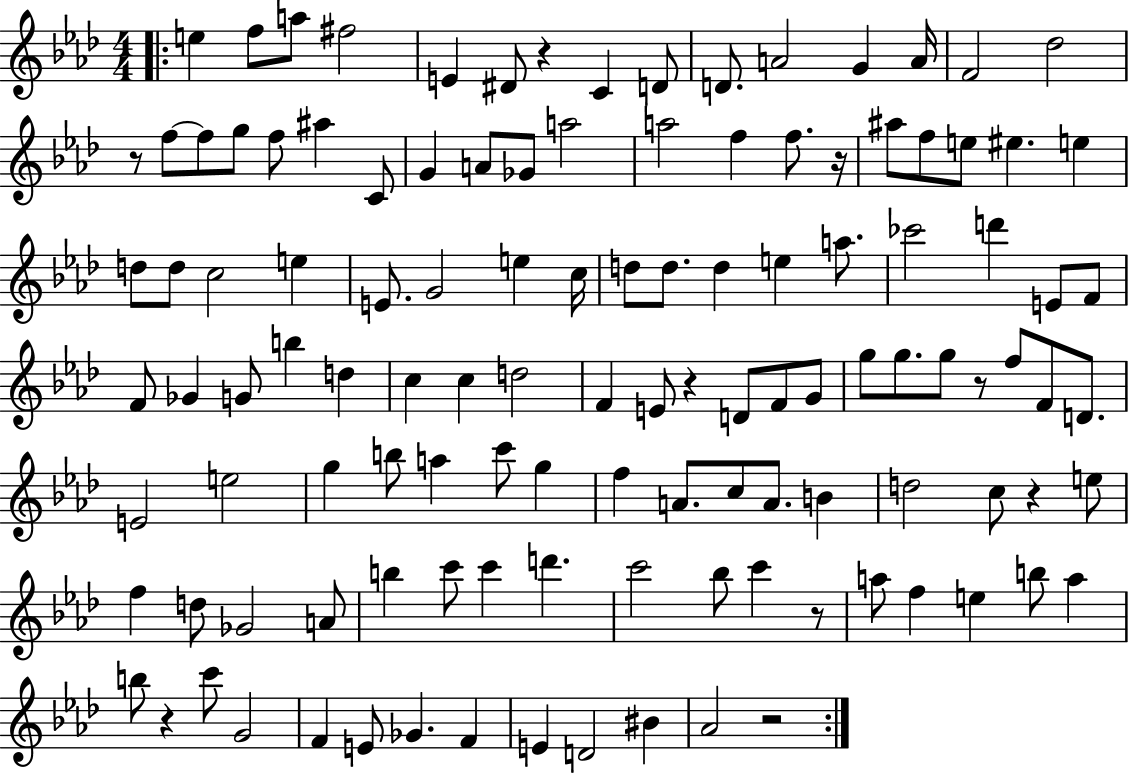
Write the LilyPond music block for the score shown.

{
  \clef treble
  \numericTimeSignature
  \time 4/4
  \key aes \major
  \repeat volta 2 { \bar ".|:" e''4 f''8 a''8 fis''2 | e'4 dis'8 r4 c'4 d'8 | d'8. a'2 g'4 a'16 | f'2 des''2 | \break r8 f''8~ f''8 g''8 f''8 ais''4 c'8 | g'4 a'8 ges'8 a''2 | a''2 f''4 f''8. r16 | ais''8 f''8 e''8 eis''4. e''4 | \break d''8 d''8 c''2 e''4 | e'8. g'2 e''4 c''16 | d''8 d''8. d''4 e''4 a''8. | ces'''2 d'''4 e'8 f'8 | \break f'8 ges'4 g'8 b''4 d''4 | c''4 c''4 d''2 | f'4 e'8 r4 d'8 f'8 g'8 | g''8 g''8. g''8 r8 f''8 f'8 d'8. | \break e'2 e''2 | g''4 b''8 a''4 c'''8 g''4 | f''4 a'8. c''8 a'8. b'4 | d''2 c''8 r4 e''8 | \break f''4 d''8 ges'2 a'8 | b''4 c'''8 c'''4 d'''4. | c'''2 bes''8 c'''4 r8 | a''8 f''4 e''4 b''8 a''4 | \break b''8 r4 c'''8 g'2 | f'4 e'8 ges'4. f'4 | e'4 d'2 bis'4 | aes'2 r2 | \break }
}